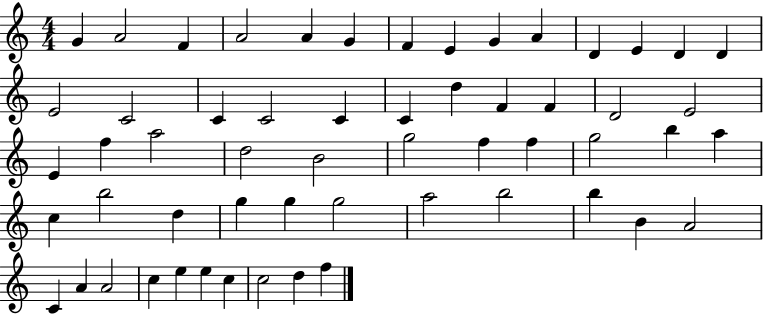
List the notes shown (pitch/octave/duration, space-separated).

G4/q A4/h F4/q A4/h A4/q G4/q F4/q E4/q G4/q A4/q D4/q E4/q D4/q D4/q E4/h C4/h C4/q C4/h C4/q C4/q D5/q F4/q F4/q D4/h E4/h E4/q F5/q A5/h D5/h B4/h G5/h F5/q F5/q G5/h B5/q A5/q C5/q B5/h D5/q G5/q G5/q G5/h A5/h B5/h B5/q B4/q A4/h C4/q A4/q A4/h C5/q E5/q E5/q C5/q C5/h D5/q F5/q